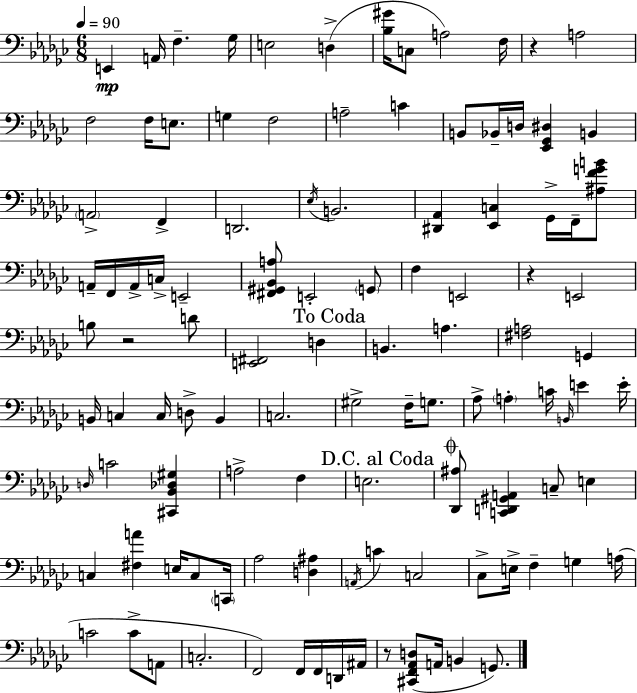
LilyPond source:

{
  \clef bass
  \numericTimeSignature
  \time 6/8
  \key ees \minor
  \tempo 4 = 90
  e,4\mp a,16 f4.-- ges16 | e2 d4->( | <bes gis'>16 c8 a2) f16 | r4 a2 | \break f2 f16 e8. | g4 f2 | a2-- c'4 | b,8 bes,16-- d16 <ees, ges, dis>4 b,4 | \break \parenthesize a,2-> f,4-> | d,2. | \acciaccatura { ees16 } b,2. | <dis, aes,>4 <ees, c>4 ges,16-> f,16-- <ais f' g' b'>8 | \break a,16-- f,16 a,16-> c16-> e,2-- | <fis, gis, bes, a>8 e,2-. \parenthesize g,8 | f4 e,2 | r4 e,2 | \break b8 r2 d'8 | <e, fis,>2 d4 | \once \override Score.RehearsalMark.break-visibility = #begin-of-line-invisible \once \override Score.RehearsalMark.self-alignment-X = #RIGHT \mark "To Coda" b,4. a4. | <fis a>2 g,4 | \break b,16 c4 c16 d8-> b,4 | c2. | gis2-> f16-- g8. | aes8-> \parenthesize a4-. c'16 \grace { b,16 } e'4 e'16-. | \break \grace { d16 } c'2 <cis, bes, des gis>4 | a2-> f4 | e2. | \once \override Score.RehearsalMark.break-visibility = #begin-of-line-invisible \once \override Score.RehearsalMark.self-alignment-X = #RIGHT \mark "D.C. al Coda" <>^\markup { \musicglyph "scripts.coda" } <des, ais>8 <c, d, gis, a,>4 c8-- e4 | \break c4 <fis a'>4 e16 c8 \parenthesize c,16 | aes2 <d ais>4 | \acciaccatura { a,16 } c'4 c2 | ces8-> e16-> f4-- g4 a16( | \break c'2 c'8-> a,8 | c2.-. | f,2) f,16 f,16 d,16 ais,16 | r8 <cis, f, aes, d>8( a,16 b,4 g,8.) | \break \bar "|."
}